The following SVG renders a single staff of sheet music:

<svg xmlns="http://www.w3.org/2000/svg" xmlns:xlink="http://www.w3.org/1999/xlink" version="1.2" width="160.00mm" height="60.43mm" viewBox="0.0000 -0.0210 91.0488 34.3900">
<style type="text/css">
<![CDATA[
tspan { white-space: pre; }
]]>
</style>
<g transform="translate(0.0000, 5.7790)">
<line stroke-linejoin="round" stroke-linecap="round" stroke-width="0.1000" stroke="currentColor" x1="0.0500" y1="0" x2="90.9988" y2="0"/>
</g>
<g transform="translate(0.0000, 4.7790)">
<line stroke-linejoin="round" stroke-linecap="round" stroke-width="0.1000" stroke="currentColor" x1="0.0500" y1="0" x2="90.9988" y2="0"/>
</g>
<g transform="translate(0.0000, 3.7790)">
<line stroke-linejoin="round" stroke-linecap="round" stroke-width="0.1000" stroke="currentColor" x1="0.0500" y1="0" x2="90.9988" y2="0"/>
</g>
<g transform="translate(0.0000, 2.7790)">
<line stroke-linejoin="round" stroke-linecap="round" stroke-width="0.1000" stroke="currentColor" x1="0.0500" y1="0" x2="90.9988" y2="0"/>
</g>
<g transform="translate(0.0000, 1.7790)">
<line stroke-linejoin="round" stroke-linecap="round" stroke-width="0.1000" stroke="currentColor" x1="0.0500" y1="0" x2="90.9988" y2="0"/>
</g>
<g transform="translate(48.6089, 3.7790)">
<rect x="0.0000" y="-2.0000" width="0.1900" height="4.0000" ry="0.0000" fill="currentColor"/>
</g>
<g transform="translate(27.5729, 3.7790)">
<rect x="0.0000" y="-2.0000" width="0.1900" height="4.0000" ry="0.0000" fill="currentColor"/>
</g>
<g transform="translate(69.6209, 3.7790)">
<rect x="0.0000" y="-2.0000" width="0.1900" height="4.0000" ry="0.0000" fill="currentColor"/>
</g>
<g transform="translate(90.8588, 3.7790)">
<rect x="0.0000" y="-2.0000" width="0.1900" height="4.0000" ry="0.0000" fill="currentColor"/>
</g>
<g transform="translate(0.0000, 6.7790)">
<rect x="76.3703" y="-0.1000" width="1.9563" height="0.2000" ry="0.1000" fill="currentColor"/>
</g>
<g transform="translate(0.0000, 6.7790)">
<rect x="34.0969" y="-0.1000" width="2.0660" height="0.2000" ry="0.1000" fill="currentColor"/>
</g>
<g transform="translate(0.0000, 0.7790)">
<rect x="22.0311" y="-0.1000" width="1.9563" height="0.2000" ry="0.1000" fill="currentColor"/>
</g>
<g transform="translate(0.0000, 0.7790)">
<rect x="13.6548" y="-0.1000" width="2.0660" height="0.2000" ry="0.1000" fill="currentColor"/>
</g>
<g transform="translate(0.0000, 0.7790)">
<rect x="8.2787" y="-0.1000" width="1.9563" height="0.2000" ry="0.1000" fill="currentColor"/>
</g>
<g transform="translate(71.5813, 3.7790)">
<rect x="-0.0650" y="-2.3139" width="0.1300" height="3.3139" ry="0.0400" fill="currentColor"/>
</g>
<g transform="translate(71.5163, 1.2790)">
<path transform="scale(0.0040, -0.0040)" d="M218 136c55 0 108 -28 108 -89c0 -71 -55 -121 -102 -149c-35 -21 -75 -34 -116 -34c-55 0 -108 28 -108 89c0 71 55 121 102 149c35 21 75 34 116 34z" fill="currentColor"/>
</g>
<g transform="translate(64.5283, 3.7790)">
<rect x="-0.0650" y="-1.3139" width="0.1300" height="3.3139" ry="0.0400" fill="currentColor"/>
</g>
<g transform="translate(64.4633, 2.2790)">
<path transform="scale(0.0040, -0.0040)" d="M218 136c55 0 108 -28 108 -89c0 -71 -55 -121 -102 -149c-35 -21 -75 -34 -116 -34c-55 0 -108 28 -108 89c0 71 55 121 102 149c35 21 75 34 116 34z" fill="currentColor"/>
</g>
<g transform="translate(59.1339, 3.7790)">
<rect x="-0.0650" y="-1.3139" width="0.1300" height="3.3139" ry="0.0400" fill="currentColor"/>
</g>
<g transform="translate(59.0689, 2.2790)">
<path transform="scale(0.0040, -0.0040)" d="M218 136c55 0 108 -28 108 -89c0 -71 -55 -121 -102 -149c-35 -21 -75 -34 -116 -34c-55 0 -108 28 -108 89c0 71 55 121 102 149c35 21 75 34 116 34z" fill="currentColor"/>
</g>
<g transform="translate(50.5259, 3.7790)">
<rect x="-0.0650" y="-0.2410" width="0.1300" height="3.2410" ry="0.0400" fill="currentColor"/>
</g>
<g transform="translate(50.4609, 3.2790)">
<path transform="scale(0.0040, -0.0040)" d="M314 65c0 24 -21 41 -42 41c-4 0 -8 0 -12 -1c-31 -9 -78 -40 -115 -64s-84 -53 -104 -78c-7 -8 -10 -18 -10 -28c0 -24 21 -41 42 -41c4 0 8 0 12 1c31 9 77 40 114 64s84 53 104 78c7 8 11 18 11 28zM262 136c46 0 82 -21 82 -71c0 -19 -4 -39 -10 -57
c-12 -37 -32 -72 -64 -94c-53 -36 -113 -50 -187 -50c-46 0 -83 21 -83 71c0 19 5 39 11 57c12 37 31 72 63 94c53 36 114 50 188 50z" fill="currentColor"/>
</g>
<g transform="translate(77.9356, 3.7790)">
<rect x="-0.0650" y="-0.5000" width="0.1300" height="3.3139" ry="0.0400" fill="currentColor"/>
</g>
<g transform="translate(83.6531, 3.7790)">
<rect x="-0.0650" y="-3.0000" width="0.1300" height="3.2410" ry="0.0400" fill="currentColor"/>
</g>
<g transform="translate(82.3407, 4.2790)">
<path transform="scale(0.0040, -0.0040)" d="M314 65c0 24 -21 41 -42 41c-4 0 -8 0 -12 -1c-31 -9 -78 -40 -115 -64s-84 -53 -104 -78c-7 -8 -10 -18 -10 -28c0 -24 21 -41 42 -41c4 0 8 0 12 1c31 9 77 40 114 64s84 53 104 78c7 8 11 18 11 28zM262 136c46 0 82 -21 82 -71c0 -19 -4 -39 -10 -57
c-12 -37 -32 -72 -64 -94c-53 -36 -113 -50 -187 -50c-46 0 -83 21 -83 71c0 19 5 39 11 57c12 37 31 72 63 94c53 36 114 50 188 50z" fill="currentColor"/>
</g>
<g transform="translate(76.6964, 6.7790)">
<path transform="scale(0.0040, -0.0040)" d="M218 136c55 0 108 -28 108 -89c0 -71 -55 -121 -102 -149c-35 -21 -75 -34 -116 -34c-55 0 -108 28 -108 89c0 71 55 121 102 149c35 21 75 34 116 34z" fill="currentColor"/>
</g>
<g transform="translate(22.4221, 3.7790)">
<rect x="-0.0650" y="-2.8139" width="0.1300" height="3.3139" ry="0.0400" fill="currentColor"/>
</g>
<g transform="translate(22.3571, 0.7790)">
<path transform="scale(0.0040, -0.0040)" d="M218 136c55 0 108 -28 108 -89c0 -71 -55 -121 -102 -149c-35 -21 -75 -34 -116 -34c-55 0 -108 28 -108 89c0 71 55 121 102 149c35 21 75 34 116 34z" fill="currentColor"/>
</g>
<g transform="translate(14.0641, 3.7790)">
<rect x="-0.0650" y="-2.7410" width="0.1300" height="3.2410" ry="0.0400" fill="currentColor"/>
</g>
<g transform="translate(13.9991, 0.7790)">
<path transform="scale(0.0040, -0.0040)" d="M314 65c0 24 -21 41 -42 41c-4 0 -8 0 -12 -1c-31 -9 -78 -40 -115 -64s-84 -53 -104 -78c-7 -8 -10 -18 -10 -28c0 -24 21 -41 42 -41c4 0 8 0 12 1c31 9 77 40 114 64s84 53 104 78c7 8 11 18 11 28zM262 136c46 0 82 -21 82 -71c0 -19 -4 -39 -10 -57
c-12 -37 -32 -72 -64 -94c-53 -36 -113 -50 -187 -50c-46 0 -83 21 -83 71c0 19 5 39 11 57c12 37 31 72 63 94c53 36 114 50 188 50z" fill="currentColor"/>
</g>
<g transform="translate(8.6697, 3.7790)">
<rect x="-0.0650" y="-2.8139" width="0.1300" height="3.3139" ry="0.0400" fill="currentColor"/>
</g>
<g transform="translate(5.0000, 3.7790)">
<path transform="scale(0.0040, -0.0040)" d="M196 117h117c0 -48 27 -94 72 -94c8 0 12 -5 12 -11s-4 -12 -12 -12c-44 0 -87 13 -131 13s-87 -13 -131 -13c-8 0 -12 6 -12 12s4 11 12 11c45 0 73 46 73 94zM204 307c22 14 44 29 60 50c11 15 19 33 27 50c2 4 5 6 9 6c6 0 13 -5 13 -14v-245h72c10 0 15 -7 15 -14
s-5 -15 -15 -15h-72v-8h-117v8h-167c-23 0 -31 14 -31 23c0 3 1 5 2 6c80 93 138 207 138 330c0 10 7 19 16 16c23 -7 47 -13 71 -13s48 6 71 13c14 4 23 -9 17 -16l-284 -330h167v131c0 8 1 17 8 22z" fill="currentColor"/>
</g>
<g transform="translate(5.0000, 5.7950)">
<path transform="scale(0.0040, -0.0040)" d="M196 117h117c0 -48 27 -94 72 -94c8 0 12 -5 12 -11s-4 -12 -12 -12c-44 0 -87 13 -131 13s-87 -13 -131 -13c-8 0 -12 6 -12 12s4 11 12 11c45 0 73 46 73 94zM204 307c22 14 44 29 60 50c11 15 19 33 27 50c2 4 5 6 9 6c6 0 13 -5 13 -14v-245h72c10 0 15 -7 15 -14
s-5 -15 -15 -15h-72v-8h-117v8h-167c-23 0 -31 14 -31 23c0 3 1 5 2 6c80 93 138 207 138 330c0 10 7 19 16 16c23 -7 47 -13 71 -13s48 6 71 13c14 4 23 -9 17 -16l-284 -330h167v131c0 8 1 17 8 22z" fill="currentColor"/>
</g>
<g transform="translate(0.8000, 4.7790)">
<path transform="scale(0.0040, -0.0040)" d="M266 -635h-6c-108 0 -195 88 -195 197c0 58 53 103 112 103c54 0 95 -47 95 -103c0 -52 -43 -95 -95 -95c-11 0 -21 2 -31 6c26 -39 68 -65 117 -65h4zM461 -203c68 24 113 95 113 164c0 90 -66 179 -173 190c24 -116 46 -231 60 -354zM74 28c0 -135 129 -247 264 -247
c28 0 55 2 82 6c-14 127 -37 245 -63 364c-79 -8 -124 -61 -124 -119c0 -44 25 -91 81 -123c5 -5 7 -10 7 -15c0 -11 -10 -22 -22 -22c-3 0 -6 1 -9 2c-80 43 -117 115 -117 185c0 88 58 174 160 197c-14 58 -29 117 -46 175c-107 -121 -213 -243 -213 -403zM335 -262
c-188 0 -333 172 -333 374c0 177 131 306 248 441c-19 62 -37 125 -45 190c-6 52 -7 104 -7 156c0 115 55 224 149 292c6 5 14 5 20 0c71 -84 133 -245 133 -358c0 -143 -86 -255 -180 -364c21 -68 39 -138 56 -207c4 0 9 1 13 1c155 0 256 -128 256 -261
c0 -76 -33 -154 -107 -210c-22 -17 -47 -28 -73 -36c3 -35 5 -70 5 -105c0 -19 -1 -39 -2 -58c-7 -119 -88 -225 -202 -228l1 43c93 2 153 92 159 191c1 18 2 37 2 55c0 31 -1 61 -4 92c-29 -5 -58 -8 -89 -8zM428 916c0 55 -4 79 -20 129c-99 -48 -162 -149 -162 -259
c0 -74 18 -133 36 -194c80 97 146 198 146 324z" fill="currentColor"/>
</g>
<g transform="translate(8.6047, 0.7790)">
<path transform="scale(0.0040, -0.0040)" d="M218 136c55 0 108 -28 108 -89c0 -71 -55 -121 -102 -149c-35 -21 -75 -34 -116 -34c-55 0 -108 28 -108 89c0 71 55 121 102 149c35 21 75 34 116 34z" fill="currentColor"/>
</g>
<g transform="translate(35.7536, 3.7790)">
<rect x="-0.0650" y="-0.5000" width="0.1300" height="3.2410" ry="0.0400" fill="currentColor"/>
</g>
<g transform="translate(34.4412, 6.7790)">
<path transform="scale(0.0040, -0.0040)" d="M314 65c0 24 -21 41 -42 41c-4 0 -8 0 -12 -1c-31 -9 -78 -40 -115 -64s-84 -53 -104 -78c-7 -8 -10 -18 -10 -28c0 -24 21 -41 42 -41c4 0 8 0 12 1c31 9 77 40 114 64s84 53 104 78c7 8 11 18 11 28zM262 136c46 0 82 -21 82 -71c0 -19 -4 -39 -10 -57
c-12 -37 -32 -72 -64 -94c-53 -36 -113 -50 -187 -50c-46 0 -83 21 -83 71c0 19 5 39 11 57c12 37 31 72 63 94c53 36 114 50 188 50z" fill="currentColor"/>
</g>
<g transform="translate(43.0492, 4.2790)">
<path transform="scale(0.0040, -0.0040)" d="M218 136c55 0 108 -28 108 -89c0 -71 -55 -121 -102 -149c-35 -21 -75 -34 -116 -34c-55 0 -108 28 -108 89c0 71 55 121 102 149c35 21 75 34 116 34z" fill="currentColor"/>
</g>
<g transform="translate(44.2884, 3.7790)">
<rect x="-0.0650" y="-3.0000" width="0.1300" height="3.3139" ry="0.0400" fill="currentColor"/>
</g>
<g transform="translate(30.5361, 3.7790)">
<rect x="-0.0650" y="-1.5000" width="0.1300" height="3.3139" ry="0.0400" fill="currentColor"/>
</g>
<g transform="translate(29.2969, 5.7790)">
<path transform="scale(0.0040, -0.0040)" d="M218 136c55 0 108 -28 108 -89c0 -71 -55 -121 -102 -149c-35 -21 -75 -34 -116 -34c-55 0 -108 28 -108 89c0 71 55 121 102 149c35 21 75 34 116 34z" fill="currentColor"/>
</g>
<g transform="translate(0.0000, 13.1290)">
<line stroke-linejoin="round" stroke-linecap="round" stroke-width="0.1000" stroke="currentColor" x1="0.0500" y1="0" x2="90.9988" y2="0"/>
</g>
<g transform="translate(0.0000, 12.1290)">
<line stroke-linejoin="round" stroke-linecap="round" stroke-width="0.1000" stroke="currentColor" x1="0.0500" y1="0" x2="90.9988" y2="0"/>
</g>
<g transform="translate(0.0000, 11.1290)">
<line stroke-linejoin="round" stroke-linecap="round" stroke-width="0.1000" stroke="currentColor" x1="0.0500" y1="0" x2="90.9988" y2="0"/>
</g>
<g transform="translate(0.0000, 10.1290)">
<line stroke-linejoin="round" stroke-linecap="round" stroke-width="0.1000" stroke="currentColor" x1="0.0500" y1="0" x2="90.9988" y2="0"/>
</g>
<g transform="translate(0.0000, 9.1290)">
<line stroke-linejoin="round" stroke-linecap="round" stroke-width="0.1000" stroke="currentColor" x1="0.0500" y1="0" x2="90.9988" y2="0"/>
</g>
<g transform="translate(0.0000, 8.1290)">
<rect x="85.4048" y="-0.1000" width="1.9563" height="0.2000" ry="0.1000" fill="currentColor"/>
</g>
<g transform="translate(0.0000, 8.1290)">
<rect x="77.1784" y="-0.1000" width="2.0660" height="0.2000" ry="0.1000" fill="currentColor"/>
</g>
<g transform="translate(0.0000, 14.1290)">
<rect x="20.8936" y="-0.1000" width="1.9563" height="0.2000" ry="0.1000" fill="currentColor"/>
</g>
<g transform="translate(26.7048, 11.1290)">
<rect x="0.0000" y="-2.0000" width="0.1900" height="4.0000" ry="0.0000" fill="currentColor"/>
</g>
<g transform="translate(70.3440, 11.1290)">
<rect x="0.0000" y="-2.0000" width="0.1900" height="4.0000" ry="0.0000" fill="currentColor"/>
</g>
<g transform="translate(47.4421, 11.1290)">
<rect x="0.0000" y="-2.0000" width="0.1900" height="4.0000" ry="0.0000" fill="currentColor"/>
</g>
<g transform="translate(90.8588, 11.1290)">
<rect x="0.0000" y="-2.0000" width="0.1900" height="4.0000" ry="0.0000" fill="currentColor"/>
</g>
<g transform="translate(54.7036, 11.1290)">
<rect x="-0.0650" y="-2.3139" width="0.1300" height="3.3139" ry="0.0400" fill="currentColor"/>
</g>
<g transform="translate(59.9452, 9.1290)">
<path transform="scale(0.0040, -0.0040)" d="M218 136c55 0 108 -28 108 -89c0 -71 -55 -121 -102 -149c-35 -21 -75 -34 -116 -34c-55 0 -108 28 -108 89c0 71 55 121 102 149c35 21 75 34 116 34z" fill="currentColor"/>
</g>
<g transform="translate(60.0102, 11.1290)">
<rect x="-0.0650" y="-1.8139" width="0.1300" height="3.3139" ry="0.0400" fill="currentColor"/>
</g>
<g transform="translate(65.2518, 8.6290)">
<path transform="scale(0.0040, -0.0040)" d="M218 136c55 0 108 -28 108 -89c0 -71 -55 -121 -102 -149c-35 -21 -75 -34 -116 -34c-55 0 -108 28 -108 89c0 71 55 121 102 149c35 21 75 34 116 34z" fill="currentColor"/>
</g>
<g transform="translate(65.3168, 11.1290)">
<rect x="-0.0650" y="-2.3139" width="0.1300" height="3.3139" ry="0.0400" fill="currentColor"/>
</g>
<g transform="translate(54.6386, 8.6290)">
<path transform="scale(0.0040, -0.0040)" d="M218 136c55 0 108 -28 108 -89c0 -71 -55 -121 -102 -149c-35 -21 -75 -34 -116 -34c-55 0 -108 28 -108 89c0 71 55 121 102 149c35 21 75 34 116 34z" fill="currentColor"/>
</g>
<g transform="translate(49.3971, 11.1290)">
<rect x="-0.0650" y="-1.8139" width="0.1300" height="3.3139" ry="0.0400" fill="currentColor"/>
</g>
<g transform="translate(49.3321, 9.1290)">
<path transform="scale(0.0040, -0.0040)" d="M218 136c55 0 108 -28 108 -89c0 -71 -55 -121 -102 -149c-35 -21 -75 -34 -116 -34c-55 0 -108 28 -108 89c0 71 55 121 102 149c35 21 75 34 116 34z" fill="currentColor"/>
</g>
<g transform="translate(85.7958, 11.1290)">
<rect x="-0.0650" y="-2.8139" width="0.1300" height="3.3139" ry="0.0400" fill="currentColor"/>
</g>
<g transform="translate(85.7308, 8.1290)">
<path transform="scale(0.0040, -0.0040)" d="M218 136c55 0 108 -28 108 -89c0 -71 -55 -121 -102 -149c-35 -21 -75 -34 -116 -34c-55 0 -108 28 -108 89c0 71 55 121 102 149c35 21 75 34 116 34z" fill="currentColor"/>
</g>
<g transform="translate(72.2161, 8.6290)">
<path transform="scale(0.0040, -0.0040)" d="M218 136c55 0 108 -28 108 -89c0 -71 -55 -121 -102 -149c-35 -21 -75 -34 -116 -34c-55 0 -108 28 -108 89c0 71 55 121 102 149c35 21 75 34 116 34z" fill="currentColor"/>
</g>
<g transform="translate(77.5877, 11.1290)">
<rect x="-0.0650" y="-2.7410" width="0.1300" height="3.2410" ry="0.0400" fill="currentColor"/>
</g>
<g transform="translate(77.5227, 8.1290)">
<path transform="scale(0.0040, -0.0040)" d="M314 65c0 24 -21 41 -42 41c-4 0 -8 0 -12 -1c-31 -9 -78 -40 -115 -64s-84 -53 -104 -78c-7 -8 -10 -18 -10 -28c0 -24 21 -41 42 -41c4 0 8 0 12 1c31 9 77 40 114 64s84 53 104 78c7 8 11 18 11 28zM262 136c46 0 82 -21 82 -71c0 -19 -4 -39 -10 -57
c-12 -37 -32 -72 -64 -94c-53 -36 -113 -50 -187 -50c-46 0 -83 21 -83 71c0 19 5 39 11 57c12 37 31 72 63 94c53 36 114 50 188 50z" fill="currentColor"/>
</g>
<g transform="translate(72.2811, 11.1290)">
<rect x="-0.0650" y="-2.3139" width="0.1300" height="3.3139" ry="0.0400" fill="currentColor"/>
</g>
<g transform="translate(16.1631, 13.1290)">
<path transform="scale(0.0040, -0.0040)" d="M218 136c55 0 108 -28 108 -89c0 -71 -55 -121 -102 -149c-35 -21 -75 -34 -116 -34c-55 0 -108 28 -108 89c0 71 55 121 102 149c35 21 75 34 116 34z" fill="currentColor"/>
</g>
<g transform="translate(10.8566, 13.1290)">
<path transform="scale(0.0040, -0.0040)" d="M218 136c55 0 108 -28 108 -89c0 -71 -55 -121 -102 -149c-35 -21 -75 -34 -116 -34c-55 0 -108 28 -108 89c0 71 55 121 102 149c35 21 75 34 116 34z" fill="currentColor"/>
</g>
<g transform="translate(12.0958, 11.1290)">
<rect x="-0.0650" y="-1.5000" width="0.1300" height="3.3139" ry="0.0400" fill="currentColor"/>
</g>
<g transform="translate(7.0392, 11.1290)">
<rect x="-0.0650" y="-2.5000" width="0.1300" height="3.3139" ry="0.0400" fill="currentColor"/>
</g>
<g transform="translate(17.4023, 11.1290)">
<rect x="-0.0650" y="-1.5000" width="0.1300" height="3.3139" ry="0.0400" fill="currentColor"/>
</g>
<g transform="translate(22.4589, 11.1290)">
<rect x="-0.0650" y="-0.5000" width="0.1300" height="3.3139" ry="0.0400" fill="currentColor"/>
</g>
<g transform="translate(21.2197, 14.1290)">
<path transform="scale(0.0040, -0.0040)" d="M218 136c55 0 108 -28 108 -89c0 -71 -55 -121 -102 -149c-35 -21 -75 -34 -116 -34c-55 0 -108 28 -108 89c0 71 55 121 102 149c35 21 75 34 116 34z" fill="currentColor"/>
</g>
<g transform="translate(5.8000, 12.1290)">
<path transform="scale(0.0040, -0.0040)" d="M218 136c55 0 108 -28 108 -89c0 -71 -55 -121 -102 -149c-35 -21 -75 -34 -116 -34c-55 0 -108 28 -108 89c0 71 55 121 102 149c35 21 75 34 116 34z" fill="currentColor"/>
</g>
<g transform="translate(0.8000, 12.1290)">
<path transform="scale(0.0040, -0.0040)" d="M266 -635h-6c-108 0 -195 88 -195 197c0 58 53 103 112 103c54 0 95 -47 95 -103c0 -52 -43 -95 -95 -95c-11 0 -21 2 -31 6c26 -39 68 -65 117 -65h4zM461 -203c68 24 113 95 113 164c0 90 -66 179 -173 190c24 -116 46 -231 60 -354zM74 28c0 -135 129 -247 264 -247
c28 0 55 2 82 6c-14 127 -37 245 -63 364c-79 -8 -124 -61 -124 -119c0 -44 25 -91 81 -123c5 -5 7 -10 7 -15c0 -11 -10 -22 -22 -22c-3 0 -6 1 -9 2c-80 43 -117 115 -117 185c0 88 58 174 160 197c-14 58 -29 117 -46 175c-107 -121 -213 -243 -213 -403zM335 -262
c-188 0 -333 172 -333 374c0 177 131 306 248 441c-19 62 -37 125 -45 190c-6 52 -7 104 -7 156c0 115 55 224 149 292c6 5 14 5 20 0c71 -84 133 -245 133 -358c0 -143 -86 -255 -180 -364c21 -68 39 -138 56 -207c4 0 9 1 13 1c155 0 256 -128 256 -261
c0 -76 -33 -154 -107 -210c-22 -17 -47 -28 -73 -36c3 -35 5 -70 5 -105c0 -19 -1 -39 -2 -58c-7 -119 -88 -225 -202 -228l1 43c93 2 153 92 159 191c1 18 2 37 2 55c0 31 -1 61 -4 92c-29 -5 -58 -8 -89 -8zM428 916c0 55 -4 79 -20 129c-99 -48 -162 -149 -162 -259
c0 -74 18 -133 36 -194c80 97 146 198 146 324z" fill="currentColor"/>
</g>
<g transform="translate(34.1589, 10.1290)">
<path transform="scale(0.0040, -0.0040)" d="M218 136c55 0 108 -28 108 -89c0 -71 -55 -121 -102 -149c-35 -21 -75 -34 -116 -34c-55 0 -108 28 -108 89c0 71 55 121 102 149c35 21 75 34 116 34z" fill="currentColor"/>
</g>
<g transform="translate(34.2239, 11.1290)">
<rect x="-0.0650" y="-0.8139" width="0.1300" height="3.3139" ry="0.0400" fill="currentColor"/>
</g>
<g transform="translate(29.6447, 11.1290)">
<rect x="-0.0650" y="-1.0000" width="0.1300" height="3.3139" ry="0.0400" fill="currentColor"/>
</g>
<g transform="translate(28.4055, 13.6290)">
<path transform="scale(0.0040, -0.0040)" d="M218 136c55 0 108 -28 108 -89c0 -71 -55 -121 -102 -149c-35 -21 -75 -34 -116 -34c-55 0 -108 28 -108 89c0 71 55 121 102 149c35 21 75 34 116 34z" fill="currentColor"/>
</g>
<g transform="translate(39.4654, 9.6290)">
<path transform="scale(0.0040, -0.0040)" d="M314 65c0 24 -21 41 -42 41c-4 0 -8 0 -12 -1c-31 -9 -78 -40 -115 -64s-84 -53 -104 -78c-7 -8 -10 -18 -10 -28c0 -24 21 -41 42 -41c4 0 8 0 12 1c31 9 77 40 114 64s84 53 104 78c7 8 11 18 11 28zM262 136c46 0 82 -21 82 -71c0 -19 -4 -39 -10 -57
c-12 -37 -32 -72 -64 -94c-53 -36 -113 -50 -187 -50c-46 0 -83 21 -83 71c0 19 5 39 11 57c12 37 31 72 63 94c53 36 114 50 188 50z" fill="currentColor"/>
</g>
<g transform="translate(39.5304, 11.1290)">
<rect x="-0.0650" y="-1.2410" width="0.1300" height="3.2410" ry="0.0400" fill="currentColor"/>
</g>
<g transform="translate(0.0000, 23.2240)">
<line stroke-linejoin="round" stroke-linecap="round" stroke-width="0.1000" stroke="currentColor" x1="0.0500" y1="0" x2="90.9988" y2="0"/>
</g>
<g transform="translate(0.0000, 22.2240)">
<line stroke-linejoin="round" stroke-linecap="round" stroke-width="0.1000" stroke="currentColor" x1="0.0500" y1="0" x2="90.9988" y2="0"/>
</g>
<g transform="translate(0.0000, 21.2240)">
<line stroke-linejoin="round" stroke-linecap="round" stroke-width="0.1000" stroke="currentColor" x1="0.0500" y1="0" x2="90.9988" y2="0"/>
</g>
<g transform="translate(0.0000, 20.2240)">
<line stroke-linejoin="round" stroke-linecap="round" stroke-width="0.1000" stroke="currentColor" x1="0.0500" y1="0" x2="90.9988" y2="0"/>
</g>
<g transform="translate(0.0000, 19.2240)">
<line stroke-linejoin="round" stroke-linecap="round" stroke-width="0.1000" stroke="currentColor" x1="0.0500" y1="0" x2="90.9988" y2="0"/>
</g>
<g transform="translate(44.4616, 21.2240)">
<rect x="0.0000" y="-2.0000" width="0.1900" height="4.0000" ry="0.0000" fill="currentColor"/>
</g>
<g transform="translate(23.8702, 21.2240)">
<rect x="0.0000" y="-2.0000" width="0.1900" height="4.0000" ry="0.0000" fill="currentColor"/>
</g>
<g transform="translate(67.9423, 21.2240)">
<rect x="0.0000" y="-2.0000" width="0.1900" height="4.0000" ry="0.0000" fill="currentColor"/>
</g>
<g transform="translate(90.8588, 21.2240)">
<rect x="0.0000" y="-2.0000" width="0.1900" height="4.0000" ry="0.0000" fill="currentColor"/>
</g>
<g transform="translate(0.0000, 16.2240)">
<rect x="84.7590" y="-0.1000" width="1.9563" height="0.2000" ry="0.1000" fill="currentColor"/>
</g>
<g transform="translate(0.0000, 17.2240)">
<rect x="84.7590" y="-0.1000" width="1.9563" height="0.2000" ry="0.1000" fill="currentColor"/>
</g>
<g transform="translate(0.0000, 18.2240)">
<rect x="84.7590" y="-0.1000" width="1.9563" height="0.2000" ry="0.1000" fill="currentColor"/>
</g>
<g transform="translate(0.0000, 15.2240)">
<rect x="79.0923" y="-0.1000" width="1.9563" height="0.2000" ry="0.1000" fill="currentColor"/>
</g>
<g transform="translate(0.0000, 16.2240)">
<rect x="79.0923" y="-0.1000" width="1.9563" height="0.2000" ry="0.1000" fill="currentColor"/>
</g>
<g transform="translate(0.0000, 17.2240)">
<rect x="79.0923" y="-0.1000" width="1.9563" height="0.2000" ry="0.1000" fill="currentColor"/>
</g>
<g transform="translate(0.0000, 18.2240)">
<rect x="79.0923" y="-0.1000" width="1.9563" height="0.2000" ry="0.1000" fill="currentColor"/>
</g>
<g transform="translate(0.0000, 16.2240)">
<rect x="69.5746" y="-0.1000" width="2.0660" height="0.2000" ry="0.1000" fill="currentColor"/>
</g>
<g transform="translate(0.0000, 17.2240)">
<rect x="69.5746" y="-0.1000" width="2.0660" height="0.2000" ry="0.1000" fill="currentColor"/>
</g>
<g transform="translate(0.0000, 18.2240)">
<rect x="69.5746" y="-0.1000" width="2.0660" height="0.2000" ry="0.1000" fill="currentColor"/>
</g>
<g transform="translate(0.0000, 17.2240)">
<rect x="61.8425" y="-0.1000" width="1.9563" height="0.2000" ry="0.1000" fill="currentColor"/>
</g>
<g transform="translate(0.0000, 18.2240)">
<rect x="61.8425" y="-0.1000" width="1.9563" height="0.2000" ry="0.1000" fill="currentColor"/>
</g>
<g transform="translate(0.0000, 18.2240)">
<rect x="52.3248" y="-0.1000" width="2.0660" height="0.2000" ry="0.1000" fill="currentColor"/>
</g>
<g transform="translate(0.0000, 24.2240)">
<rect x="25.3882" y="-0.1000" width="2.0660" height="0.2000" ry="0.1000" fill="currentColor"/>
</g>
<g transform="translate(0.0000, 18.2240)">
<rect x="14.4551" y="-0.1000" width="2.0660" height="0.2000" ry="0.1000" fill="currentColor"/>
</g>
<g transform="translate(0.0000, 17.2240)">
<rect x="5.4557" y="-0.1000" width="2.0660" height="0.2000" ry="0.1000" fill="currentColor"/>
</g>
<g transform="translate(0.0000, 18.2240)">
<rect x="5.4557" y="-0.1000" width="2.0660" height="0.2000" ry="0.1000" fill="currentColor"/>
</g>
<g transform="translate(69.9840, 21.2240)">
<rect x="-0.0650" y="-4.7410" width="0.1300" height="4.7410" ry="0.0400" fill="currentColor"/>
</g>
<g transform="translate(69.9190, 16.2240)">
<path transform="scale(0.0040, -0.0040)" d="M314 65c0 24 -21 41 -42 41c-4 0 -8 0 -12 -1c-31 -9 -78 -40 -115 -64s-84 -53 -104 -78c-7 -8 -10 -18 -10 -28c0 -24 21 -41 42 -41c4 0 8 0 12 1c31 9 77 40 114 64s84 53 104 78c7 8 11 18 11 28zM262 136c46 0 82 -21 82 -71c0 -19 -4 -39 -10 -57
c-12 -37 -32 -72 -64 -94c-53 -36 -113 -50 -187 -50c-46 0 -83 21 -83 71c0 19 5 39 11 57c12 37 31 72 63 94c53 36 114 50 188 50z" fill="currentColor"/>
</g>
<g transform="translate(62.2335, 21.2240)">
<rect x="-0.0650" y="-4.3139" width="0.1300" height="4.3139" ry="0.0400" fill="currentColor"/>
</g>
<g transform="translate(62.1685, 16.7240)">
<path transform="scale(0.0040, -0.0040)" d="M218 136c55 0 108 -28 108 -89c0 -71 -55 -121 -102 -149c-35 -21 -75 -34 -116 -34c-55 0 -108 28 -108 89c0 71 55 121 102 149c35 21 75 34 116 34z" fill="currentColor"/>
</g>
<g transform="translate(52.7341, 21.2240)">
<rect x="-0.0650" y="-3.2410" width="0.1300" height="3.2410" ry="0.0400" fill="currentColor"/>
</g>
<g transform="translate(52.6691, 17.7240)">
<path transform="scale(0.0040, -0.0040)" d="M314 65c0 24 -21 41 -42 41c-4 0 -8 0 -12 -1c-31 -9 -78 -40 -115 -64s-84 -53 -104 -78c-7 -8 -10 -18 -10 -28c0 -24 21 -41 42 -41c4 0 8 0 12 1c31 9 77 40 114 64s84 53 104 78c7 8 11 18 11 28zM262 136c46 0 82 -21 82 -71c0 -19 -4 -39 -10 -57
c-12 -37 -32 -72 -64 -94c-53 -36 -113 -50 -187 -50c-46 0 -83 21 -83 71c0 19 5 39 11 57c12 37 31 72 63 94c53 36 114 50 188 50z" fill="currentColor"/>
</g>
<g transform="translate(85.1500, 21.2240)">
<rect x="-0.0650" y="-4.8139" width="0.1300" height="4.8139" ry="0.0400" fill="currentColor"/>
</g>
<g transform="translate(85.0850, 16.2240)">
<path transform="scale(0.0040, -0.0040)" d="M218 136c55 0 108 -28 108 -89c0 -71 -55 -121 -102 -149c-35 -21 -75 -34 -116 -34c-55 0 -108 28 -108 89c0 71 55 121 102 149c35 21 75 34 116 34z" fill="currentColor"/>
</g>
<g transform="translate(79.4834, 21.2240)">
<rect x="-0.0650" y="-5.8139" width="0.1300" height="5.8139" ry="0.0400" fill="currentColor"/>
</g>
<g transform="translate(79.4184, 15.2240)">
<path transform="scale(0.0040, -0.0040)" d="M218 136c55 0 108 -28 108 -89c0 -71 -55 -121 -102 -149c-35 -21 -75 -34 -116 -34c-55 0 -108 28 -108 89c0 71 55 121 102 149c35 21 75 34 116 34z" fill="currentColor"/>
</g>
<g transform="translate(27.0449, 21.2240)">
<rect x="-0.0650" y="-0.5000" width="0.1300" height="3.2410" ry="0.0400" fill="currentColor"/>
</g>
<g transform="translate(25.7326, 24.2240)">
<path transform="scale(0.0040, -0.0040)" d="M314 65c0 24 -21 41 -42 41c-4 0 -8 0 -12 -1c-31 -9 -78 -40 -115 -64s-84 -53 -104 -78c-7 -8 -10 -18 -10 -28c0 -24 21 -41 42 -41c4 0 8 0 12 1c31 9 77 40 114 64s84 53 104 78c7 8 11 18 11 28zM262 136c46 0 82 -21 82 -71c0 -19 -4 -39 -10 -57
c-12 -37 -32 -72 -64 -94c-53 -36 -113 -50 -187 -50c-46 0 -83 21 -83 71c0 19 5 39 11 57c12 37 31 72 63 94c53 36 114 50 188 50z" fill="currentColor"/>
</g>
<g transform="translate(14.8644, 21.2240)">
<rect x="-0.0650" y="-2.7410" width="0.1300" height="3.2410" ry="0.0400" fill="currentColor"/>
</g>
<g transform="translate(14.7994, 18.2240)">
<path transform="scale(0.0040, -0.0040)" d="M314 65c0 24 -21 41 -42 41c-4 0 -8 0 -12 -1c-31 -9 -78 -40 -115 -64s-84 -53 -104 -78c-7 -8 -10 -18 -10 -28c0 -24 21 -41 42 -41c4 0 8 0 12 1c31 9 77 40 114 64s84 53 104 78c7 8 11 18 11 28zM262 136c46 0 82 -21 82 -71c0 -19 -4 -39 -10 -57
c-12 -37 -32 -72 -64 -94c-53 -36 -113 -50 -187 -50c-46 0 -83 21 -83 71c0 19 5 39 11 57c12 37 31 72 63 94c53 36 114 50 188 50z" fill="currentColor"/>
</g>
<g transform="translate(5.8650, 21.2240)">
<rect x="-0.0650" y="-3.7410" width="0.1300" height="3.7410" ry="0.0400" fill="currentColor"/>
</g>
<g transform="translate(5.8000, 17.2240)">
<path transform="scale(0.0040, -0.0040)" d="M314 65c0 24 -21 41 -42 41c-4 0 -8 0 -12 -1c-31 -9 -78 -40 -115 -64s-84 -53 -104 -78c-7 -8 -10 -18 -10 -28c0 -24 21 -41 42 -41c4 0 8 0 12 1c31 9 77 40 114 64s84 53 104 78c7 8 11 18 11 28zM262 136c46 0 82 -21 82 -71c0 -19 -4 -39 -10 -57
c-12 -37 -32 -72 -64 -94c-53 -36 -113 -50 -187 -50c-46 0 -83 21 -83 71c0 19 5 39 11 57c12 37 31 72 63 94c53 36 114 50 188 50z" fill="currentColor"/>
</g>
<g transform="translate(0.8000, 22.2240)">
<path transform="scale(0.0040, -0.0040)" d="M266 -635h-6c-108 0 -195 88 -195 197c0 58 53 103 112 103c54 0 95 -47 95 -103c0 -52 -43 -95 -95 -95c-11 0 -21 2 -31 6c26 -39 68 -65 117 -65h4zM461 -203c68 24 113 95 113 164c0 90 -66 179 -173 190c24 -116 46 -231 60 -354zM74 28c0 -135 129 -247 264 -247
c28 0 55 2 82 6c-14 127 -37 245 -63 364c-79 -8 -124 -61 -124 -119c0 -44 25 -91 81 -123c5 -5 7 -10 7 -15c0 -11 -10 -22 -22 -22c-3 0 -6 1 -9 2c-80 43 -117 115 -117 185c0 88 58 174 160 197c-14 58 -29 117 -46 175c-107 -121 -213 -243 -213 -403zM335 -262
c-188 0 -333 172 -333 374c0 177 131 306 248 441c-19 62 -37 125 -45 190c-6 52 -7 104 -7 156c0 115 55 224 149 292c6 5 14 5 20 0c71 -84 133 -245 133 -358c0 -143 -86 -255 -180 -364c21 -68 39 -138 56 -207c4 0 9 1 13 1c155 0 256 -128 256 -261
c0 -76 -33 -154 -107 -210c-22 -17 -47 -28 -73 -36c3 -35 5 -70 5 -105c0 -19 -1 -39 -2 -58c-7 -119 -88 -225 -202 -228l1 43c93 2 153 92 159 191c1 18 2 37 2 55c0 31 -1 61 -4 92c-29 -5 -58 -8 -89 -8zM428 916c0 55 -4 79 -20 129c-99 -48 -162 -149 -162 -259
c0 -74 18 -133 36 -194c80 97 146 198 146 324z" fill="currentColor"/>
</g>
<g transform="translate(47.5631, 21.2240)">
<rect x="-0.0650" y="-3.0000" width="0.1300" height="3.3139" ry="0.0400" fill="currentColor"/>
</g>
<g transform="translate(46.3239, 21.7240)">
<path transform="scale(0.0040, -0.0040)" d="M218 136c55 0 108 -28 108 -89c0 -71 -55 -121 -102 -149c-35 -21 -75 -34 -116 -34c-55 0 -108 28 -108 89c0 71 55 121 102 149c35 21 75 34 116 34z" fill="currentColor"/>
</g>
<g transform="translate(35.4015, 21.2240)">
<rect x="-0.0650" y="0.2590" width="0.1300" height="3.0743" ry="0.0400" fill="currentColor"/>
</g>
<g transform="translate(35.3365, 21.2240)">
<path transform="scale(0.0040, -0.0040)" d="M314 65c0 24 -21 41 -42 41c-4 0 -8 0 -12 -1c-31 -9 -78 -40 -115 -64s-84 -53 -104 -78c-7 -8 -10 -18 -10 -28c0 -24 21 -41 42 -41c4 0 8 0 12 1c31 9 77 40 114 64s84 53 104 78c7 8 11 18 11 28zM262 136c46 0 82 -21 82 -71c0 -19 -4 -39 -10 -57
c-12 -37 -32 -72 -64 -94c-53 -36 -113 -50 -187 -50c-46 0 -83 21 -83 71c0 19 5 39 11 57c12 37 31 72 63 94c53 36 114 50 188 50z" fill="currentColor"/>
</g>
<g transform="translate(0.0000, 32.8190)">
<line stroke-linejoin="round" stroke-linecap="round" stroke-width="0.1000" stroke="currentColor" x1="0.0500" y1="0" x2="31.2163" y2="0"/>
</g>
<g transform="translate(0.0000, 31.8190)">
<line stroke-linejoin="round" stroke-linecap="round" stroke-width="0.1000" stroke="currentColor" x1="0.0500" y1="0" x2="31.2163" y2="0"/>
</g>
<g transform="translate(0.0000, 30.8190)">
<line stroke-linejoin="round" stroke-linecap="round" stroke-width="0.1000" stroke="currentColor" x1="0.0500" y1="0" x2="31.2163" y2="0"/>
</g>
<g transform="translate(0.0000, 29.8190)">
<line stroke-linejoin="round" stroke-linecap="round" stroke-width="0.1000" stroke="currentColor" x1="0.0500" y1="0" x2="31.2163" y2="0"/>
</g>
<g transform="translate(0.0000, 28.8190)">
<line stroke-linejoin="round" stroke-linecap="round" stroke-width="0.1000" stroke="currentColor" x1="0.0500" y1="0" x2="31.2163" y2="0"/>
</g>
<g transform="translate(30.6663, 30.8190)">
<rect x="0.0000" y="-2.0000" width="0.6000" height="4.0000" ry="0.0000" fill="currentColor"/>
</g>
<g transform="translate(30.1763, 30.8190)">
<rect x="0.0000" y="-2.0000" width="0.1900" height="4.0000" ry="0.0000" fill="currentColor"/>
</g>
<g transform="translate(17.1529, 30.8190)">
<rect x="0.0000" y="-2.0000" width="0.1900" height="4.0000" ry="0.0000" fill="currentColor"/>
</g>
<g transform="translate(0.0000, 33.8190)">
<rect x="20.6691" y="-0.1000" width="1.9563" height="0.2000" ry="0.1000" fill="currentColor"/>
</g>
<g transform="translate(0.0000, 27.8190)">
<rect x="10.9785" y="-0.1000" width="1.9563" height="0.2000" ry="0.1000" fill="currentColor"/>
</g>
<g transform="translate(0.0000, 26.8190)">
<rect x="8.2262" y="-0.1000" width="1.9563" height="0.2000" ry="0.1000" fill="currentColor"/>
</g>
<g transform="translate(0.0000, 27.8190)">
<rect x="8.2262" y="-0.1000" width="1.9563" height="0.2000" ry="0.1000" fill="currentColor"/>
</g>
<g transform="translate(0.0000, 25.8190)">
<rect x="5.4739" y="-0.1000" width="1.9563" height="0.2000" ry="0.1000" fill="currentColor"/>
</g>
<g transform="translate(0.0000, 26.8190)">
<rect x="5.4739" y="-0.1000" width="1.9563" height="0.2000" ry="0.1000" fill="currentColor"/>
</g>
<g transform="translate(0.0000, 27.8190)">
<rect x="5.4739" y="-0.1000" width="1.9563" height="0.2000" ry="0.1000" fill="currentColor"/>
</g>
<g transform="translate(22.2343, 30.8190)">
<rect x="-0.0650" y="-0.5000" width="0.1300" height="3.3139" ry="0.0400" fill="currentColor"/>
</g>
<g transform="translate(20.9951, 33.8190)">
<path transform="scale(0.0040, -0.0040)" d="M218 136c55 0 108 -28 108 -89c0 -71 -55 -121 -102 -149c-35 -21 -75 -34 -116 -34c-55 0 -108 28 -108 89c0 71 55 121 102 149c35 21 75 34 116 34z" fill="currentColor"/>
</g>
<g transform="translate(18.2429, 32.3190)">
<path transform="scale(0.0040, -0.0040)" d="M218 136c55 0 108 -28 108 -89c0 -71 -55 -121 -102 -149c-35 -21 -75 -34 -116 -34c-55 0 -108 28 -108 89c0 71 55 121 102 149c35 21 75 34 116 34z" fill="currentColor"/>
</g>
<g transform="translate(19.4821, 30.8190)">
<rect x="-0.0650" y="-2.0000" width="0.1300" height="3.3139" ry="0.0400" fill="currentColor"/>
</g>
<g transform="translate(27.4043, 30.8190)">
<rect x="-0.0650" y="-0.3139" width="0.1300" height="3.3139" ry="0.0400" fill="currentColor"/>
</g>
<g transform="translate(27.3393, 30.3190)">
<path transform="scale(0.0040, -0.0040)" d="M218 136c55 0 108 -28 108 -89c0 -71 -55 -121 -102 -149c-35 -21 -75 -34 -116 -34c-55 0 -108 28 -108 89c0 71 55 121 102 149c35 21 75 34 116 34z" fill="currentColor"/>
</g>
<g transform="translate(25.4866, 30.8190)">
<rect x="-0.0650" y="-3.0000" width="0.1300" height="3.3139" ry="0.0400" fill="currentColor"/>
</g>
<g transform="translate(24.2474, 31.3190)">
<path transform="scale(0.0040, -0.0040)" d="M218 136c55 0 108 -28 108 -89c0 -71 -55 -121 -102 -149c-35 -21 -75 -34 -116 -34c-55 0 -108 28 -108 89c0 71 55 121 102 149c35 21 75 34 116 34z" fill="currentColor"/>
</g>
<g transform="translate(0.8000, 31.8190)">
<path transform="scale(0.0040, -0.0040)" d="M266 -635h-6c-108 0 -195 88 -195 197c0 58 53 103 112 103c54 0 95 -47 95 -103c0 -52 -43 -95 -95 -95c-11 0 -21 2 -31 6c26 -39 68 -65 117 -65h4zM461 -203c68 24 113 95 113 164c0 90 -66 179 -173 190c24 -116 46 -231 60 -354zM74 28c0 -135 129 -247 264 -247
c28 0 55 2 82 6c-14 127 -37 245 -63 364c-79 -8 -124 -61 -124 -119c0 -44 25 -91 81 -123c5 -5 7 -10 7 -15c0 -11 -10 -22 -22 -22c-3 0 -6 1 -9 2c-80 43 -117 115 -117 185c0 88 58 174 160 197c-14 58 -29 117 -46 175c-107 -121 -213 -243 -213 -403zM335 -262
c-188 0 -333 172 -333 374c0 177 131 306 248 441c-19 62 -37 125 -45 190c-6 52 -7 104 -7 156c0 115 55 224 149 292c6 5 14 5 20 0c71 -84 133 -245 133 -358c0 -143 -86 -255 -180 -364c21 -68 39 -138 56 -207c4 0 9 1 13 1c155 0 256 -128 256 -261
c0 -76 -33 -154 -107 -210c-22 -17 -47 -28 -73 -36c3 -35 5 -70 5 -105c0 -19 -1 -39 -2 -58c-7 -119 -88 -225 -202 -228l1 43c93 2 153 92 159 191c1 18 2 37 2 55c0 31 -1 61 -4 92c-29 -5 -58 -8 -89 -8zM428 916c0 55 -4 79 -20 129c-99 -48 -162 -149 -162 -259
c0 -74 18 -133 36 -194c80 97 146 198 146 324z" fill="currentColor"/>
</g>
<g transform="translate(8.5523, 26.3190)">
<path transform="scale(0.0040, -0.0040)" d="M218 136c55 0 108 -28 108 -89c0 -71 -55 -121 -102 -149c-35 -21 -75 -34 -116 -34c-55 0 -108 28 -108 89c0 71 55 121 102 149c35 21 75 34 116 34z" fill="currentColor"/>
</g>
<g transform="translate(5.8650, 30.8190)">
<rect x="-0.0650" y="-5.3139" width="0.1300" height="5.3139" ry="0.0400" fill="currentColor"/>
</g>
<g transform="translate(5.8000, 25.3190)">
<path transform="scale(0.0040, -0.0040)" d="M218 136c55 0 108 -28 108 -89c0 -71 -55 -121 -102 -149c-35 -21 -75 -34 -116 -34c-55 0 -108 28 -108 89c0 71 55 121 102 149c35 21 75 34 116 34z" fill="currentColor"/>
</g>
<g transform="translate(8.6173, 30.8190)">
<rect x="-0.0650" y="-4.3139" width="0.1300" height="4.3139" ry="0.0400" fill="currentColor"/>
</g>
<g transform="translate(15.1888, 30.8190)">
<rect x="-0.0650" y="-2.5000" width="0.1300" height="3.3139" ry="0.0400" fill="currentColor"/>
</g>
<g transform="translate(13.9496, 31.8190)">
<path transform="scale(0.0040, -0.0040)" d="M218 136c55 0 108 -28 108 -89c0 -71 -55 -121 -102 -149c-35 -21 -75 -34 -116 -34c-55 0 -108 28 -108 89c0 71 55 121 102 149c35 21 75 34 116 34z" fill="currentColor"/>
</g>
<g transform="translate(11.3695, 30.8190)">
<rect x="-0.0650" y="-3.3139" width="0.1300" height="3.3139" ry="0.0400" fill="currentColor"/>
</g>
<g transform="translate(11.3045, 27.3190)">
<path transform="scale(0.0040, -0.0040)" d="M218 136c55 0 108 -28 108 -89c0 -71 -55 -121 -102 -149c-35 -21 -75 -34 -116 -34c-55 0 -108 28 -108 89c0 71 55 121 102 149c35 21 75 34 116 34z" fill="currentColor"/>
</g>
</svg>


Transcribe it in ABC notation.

X:1
T:
M:4/4
L:1/8
K:C
a2 a4 a2 | E2 C4 A2 | c4 e2 e2 | g2 C2 A4 |
G2 E2 E2 C2 | D2 d2 e4 | f2 g2 f2 g2 | g2 a4 a2 |
c'4 a4 | C4 B4 | A2 b4 d'2 | e'4 g'2 e'2 |
f'2 d'2 b2 G2 | F2 C2 A2 c2 |]